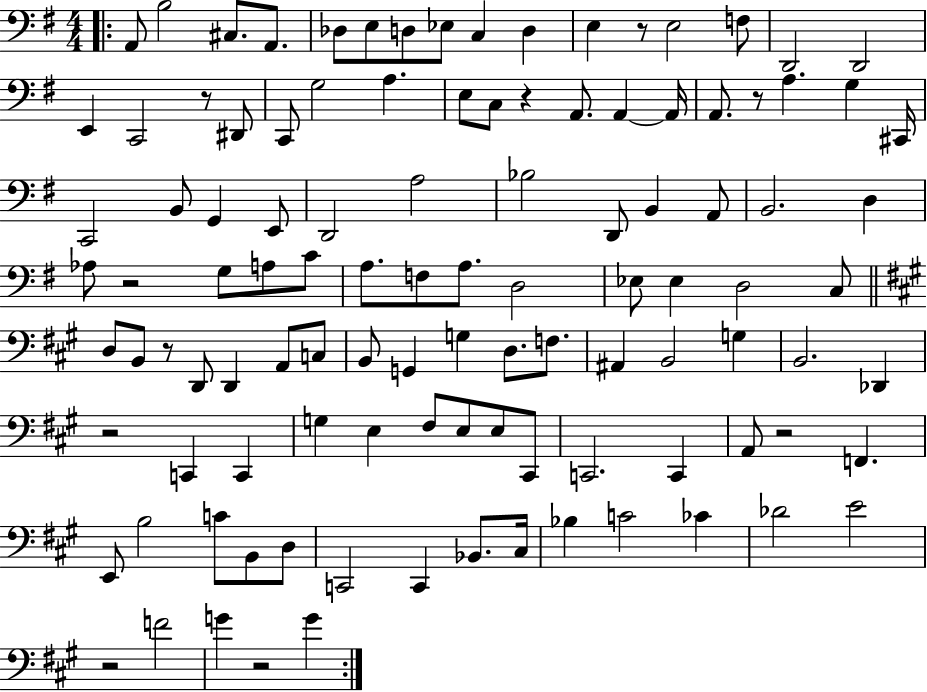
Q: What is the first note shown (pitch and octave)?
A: A2